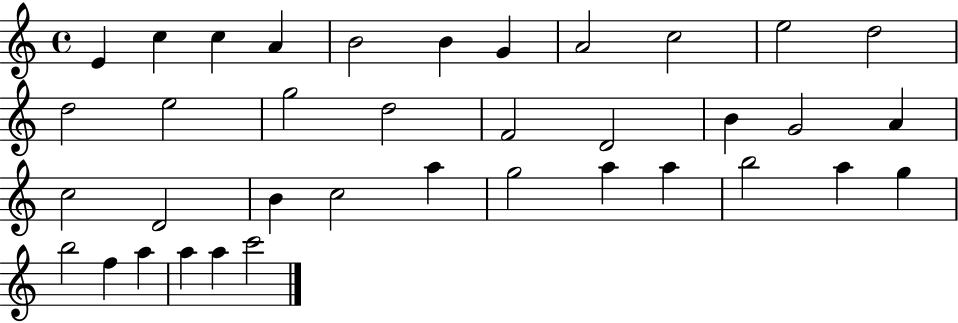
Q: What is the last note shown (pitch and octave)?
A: C6